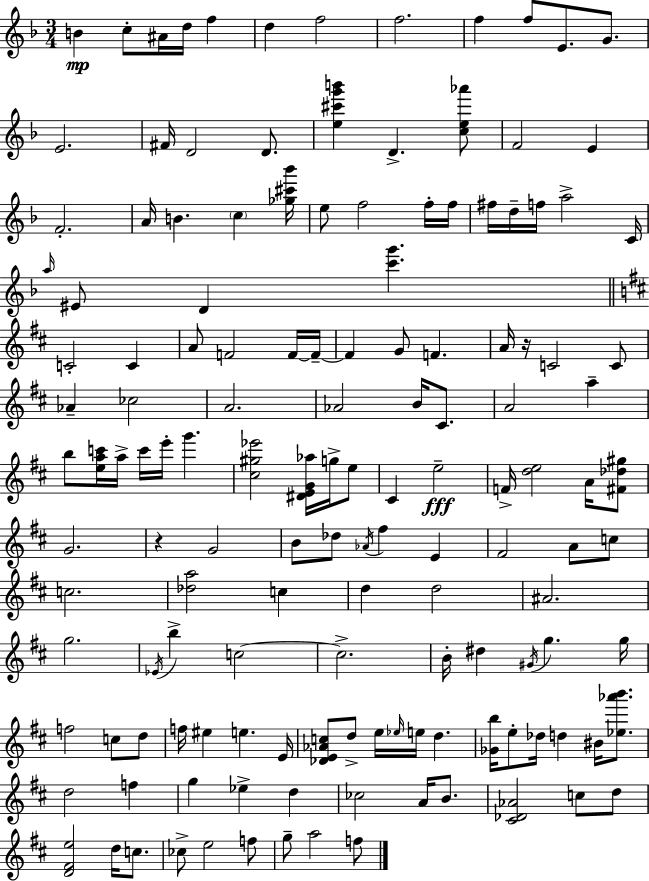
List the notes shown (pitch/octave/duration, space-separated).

B4/q C5/e A#4/s D5/s F5/q D5/q F5/h F5/h. F5/q F5/e E4/e. G4/e. E4/h. F#4/s D4/h D4/e. [E5,C#6,G6,B6]/q D4/q. [C5,E5,Ab6]/e F4/h E4/q F4/h. A4/s B4/q. C5/q [Gb5,C#6,Bb6]/s E5/e F5/h F5/s F5/s F#5/s D5/s F5/s A5/h C4/s {A5/s} E#4/e D4/q [C6,G6]/q. C4/h C4/q A4/e F4/h F4/s F4/s F4/q G4/e F4/q. A4/s R/s C4/h C4/e Ab4/q Cb5/h A4/h. Ab4/h B4/s C#4/e. A4/h A5/q B5/e [E5,A5,C6]/s A5/s C6/s E6/s G6/q. [C#5,G#5,Eb6]/h [D#4,E4,G4,Ab5]/s G5/s E5/e C#4/q E5/h F4/s [D5,E5]/h A4/s [F#4,Db5,G#5]/e G4/h. R/q G4/h B4/e Db5/e {Ab4/s} F#5/q E4/q F#4/h A4/e C5/e C5/h. [Db5,A5]/h C5/q D5/q D5/h A#4/h. G5/h. {Eb4/s} B5/q C5/h C5/h. B4/s D#5/q {G#4/s} G5/q. G5/s F5/h C5/e D5/e F5/s E#5/q E5/q. E4/s [Db4,E4,Ab4,C5]/e D5/e E5/s {Eb5/s} E5/s D5/q. [Gb4,B5]/s E5/e Db5/s D5/q B#4/s [Eb5,Ab6,B6]/e. D5/h F5/q G5/q Eb5/q D5/q Cb5/h A4/s B4/e. [C#4,Db4,Ab4]/h C5/e D5/e [D4,F#4,E5]/h D5/s C5/e. Cb5/e E5/h F5/e G5/e A5/h F5/e